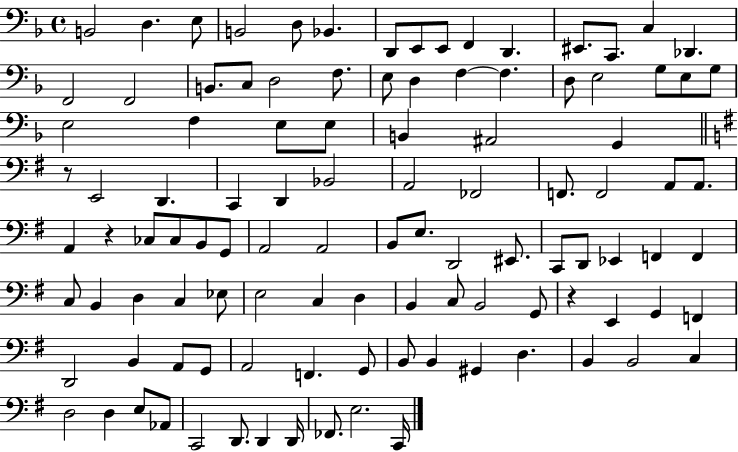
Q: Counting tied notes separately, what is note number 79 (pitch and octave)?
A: F2